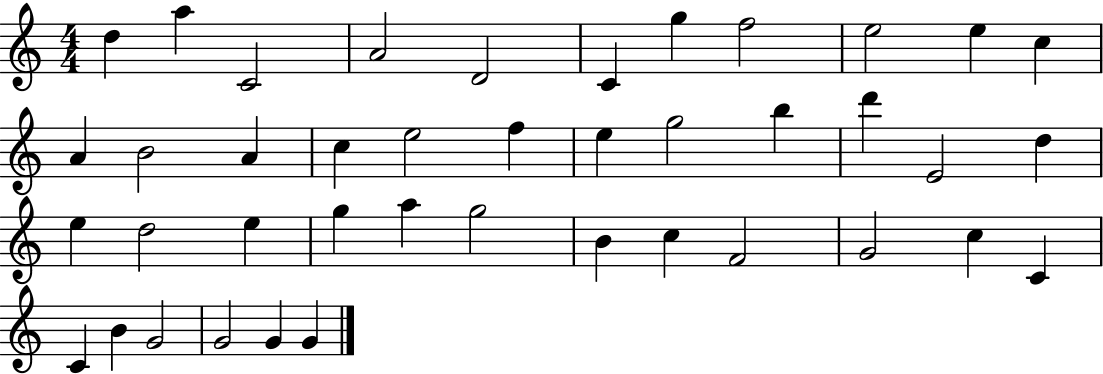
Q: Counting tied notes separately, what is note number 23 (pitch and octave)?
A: D5